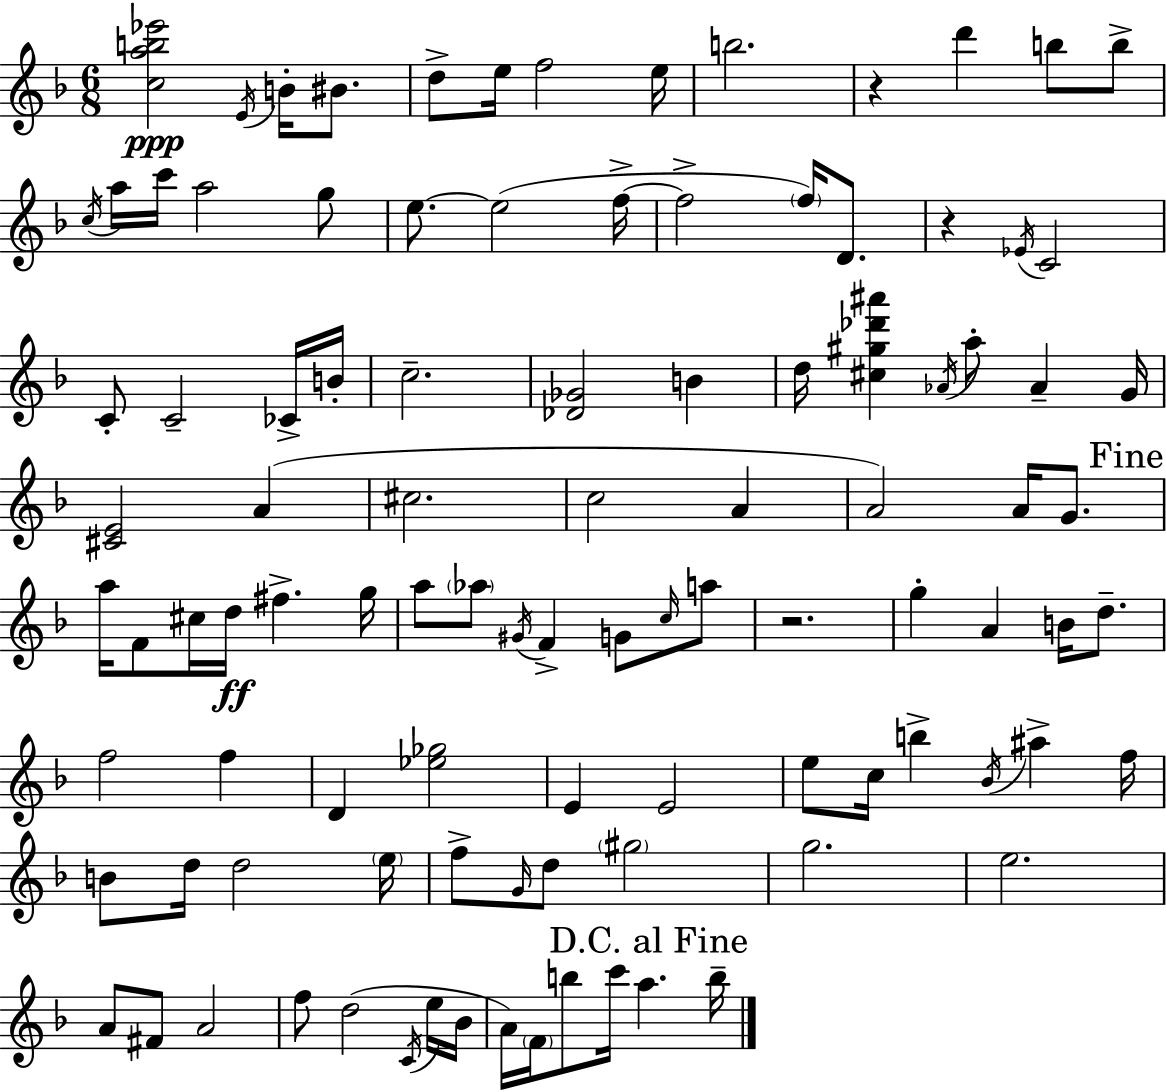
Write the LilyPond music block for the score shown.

{
  \clef treble
  \numericTimeSignature
  \time 6/8
  \key f \major
  <c'' a'' b'' ees'''>2\ppp \acciaccatura { e'16 } b'16-. bis'8. | d''8-> e''16 f''2 e''16 | b''2. | r4 d'''4 b''8 b''8-> | \break \acciaccatura { c''16 } a''16 c'''16 a''2 g''8 | e''8.~ e''2( f''16->~ | f''2-> \parenthesize f''16) d'8. | r4 \acciaccatura { ees'16 } c'2 | \break c'8-. c'2-- ces'16-> b'16-. | c''2.-- | <des' ges'>2 b'4 | d''16 <cis'' gis'' des''' ais'''>4 \acciaccatura { aes'16 } a''8-. aes'4-- g'16 | \break <cis' e'>2 a'4( | cis''2. | c''2 a'4 | a'2) a'16 g'8. | \break \once \override Score.RehearsalMark.break-visibility = #begin-of-line-invisible \once \override Score.RehearsalMark.self-alignment-X = #RIGHT \mark "Fine" a''16 f'8 cis''16 d''16\ff fis''4.-> g''16 | a''8 \parenthesize aes''8 \acciaccatura { gis'16 } f'4-> g'8 \grace { c''16 } a''8 | r2. | g''4-. a'4 b'16 d''8.-- | \break f''2 f''4 | d'4 <ees'' ges''>2 | e'4 e'2 | e''8 c''16 b''4-> \acciaccatura { bes'16 } ais''4-> f''16 | \break b'8 d''16 d''2 \parenthesize e''16 | f''8-> \grace { g'16 } d''8 \parenthesize gis''2 | g''2. | e''2. | \break a'8 fis'8 a'2 | f''8 d''2( \acciaccatura { c'16 } e''16 bes'16 | a'16) \parenthesize f'16 b''8 c'''16 a''4. b''16-- | \once \override Score.RehearsalMark.break-visibility = #begin-of-line-invisible \once \override Score.RehearsalMark.self-alignment-X = #RIGHT \mark "D.C. al Fine" \bar "|."
}